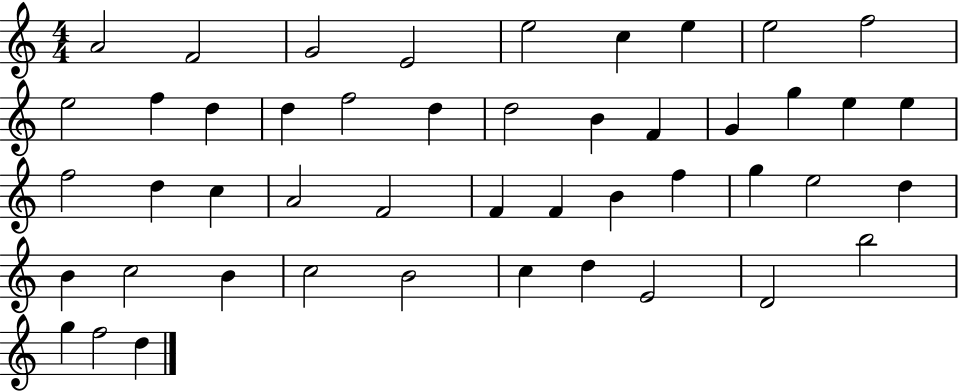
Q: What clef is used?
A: treble